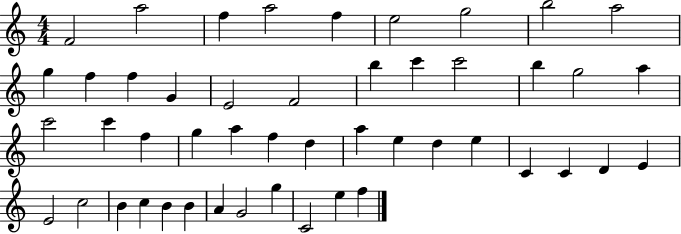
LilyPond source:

{
  \clef treble
  \numericTimeSignature
  \time 4/4
  \key c \major
  f'2 a''2 | f''4 a''2 f''4 | e''2 g''2 | b''2 a''2 | \break g''4 f''4 f''4 g'4 | e'2 f'2 | b''4 c'''4 c'''2 | b''4 g''2 a''4 | \break c'''2 c'''4 f''4 | g''4 a''4 f''4 d''4 | a''4 e''4 d''4 e''4 | c'4 c'4 d'4 e'4 | \break e'2 c''2 | b'4 c''4 b'4 b'4 | a'4 g'2 g''4 | c'2 e''4 f''4 | \break \bar "|."
}